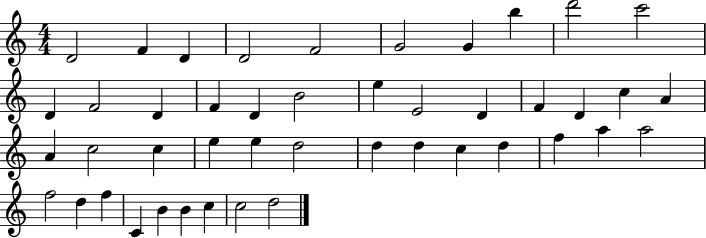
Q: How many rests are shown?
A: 0